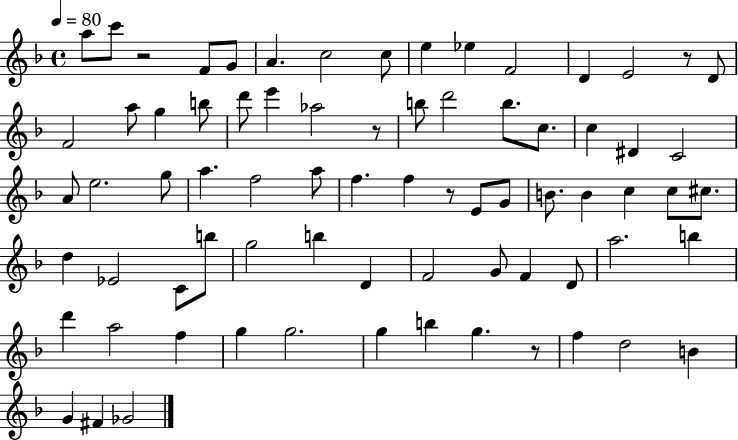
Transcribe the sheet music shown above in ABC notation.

X:1
T:
M:C
L:1/8
Q:1/4=80
K:F
a c' z4 F G | A3 c4 c | e2 _e2 F4 | D2 E4 z D |
F4 a g2 =b | d' e'2 _a4 z | =b d'4 =b3/2 c3/2 | c2 ^D2 C4 |
A e6 g | a3 f4 a | f3 f2 z E G | =B3/2 =B2 c2 c ^c3/2 |
d2 _E4 C =b | g4 =b2 D2 | F4 G F2 D | a6 =b2 |
d'2 a4 f2 | g2 g6 | g2 =b2 g3 z | f2 d4 =B2 |
G2 ^F2 _G4 |]